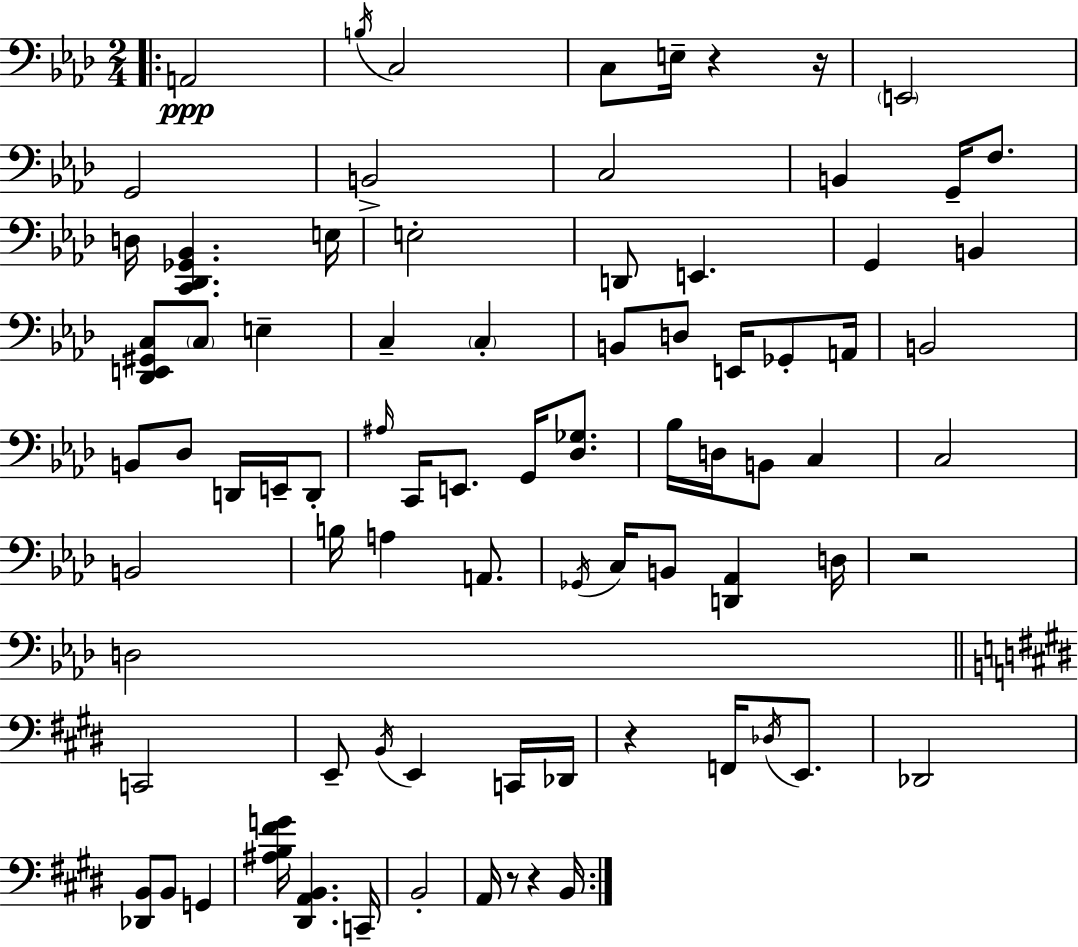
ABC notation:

X:1
T:
M:2/4
L:1/8
K:Ab clef=bass
|: !ppp!=A,,4 | {/=B,/2} C,4 | C, !tenuto!=E,/2 z2 z/2 | =E,,4 |
G,,4 | !accent!=B,,4 | C,4 | =B,,2 !tenuto!G,,/2 F,3/2 |
=D,/2 [C,,_D,,_G,,B,,]3 =E,/2 | .=E,4 | =D,, =E,,3 | G,,2 =B,,2 |
[D,,=E,,^G,,C,] C, !tenuto!=E,2 | !tenuto!C,2 .C,2 | =B,, =D, =E,,/2 ._G,, =A,,/2 | =B,,4 |
=B,, D, =D,,/2 !tenuto!=E,,/2 .=D,, | {^A,/2} C,,/2 =E,,3/2 G,,/2 [D,_G,]3/2 | B,/2 =D,/2 =B,, C,2 | C,4 |
=B,,4 | =B,/2 =A,2 =A,,3/2 | {/_G,,/2} C,/2 =B,, [=D,,A,,]2 =D,/2 | z4 |
=D,4 ||
K:E clef=bass
=C,,4 | !tenuto!E,, {/B,,/2} E,,2 =C,,/2 _D,,/2 | z2 =F,,/2 {/_D,/2} E,,3/2 | _D,,4 |
[_D,,B,,] B,, =G,,2 | [^A,B,F=G]/2 [D,,=A,,B,,]3 !tenuto!=C,,/2 | .B,,4 | A,,/2 z z2 B,,/2 :|